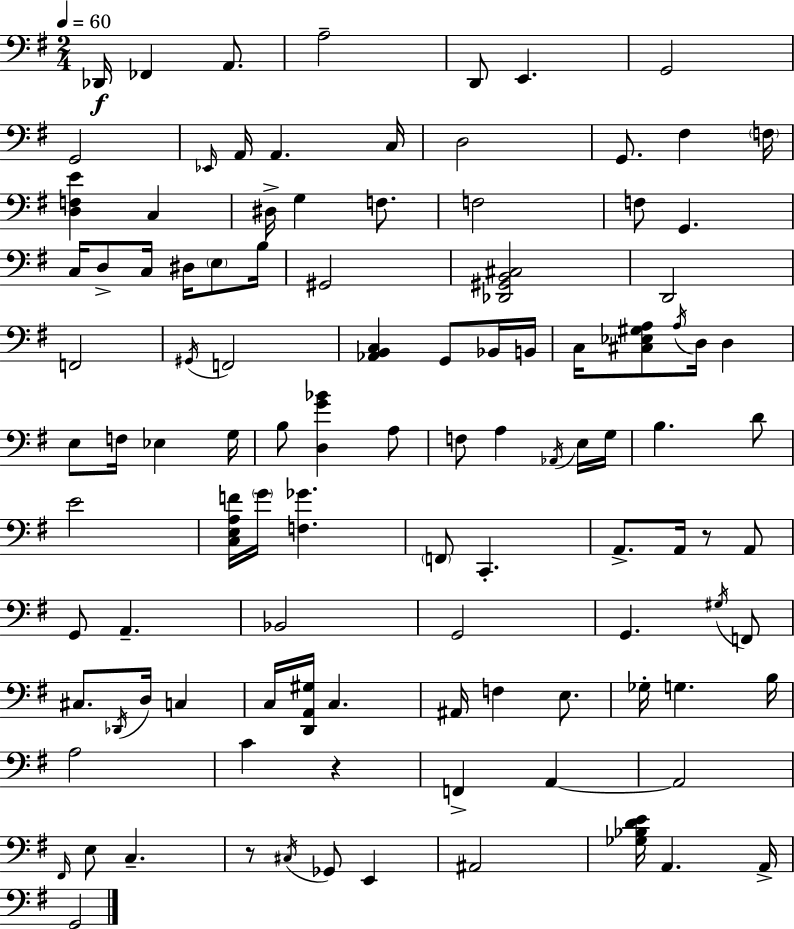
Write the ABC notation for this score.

X:1
T:
M:2/4
L:1/8
Q:1/4=60
K:Em clef=bass
!f!_D,,/2 _F,,2 A,,3/2 | !tenuto!A,4 | D,, E,,3 | G,,4 |
G,,4 | {_E,,/2} A,,/2 A,,3 C,/2 | D,4 | G,,3/2 F,2 =F,/2 |
[D,=F,E]2 C,2 | !accent!^D,/2 G,2 =F,3/2 | =F,4 | =F, G,,3 |
C,/2 !accent!D, C,/2 ^D,/2 E, B,/2 | ^G,,4 | [_D,,^G,,B,,^C,]4 | D,,4 |
=F,,4 | {/^G,,/2} =F,,4 | [_A,,B,,C,]2 G,, _B,,/2 =B,,/2 | C,/2 [^C,_E,^G,A,] {/A,/2} D,/2 D,2 |
E, =F,/2 _E,2 G,/2 | B, [D,G_B]2 A, | =F, A,2 {/_A,,/2} E,/2 G,/2 | B,3 D |
E4 | [C,E,A,=F]/2 G/2 [=F,_G]3 | =F,, .C,,3 | !accent!A,,3/2 A,,/2 z A,, |
G,, !tenuto!A,,3 | _B,,4 | G,,4 | G,,3 {/^G,/2} =F,, |
^C,3/2 {/_D,,/2} =D,/2 =C,2 | C,/2 [D,,A,,^G,]/2 C,3 | ^A,,/2 =F,2 E,3/2 | ._G,/2 =G,3 B,/2 |
A,4 | C2 z2 | !accent!=F,,2 A,,2- | A,,4 |
{F,,/2} E, !tenuto!C,3 | z {/^C,/2} _G,, E,,2 | ^A,,4 | [_G,_B,DE]/2 A,,3 !accent!A,,/2 |
G,,4 |]